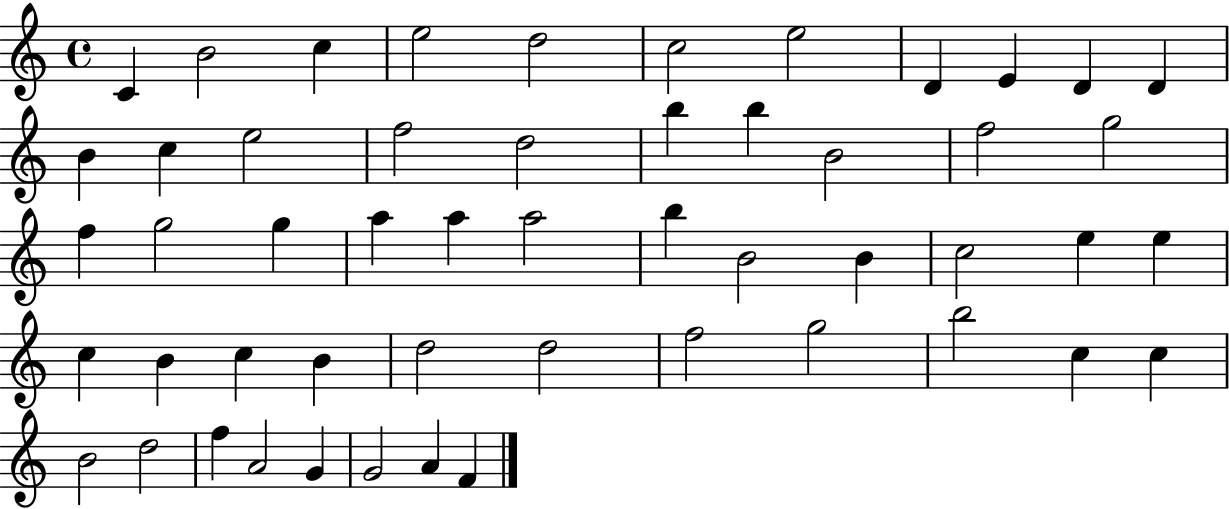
C4/q B4/h C5/q E5/h D5/h C5/h E5/h D4/q E4/q D4/q D4/q B4/q C5/q E5/h F5/h D5/h B5/q B5/q B4/h F5/h G5/h F5/q G5/h G5/q A5/q A5/q A5/h B5/q B4/h B4/q C5/h E5/q E5/q C5/q B4/q C5/q B4/q D5/h D5/h F5/h G5/h B5/h C5/q C5/q B4/h D5/h F5/q A4/h G4/q G4/h A4/q F4/q